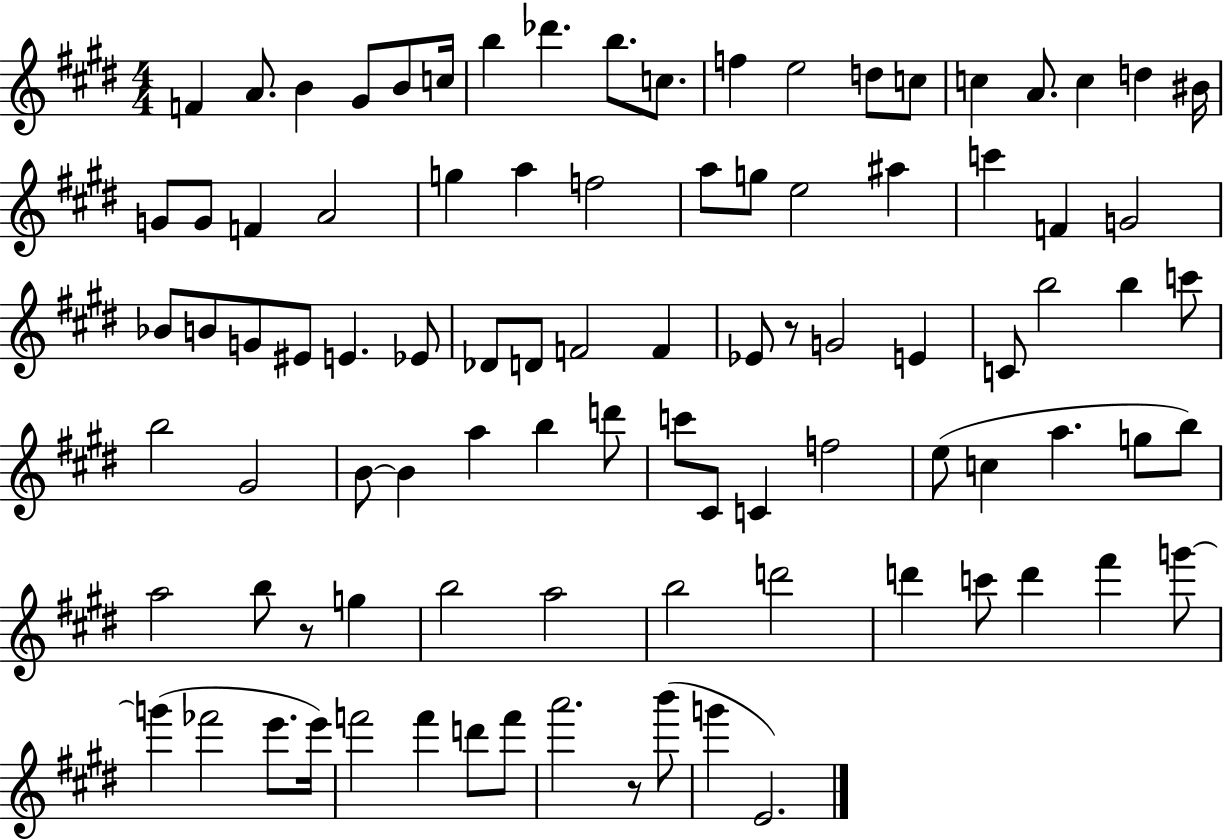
F4/q A4/e. B4/q G#4/e B4/e C5/s B5/q Db6/q. B5/e. C5/e. F5/q E5/h D5/e C5/e C5/q A4/e. C5/q D5/q B#4/s G4/e G4/e F4/q A4/h G5/q A5/q F5/h A5/e G5/e E5/h A#5/q C6/q F4/q G4/h Bb4/e B4/e G4/e E#4/e E4/q. Eb4/e Db4/e D4/e F4/h F4/q Eb4/e R/e G4/h E4/q C4/e B5/h B5/q C6/e B5/h G#4/h B4/e B4/q A5/q B5/q D6/e C6/e C#4/e C4/q F5/h E5/e C5/q A5/q. G5/e B5/e A5/h B5/e R/e G5/q B5/h A5/h B5/h D6/h D6/q C6/e D6/q F#6/q G6/e G6/q Fb6/h E6/e. E6/s F6/h F6/q D6/e F6/e A6/h. R/e B6/e G6/q E4/h.